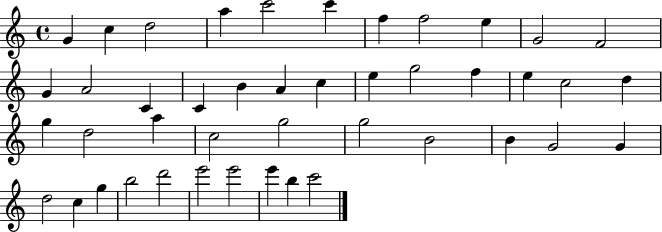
{
  \clef treble
  \time 4/4
  \defaultTimeSignature
  \key c \major
  g'4 c''4 d''2 | a''4 c'''2 c'''4 | f''4 f''2 e''4 | g'2 f'2 | \break g'4 a'2 c'4 | c'4 b'4 a'4 c''4 | e''4 g''2 f''4 | e''4 c''2 d''4 | \break g''4 d''2 a''4 | c''2 g''2 | g''2 b'2 | b'4 g'2 g'4 | \break d''2 c''4 g''4 | b''2 d'''2 | e'''2 e'''2 | e'''4 b''4 c'''2 | \break \bar "|."
}